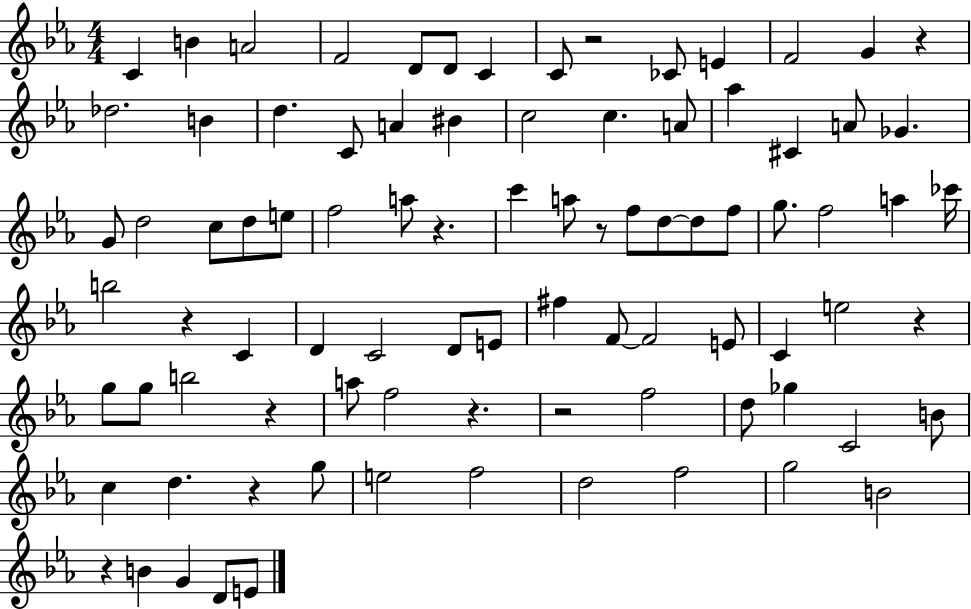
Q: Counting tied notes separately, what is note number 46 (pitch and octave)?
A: C4